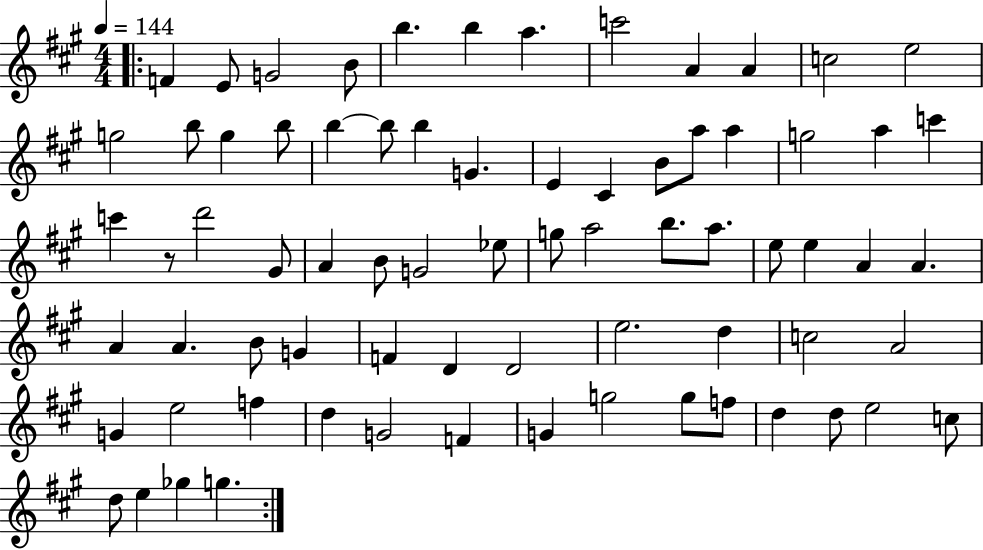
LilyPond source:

{
  \clef treble
  \numericTimeSignature
  \time 4/4
  \key a \major
  \tempo 4 = 144
  \repeat volta 2 { \bar ".|:" f'4 e'8 g'2 b'8 | b''4. b''4 a''4. | c'''2 a'4 a'4 | c''2 e''2 | \break g''2 b''8 g''4 b''8 | b''4~ b''8 b''4 g'4. | e'4 cis'4 b'8 a''8 a''4 | g''2 a''4 c'''4 | \break c'''4 r8 d'''2 gis'8 | a'4 b'8 g'2 ees''8 | g''8 a''2 b''8. a''8. | e''8 e''4 a'4 a'4. | \break a'4 a'4. b'8 g'4 | f'4 d'4 d'2 | e''2. d''4 | c''2 a'2 | \break g'4 e''2 f''4 | d''4 g'2 f'4 | g'4 g''2 g''8 f''8 | d''4 d''8 e''2 c''8 | \break d''8 e''4 ges''4 g''4. | }
}